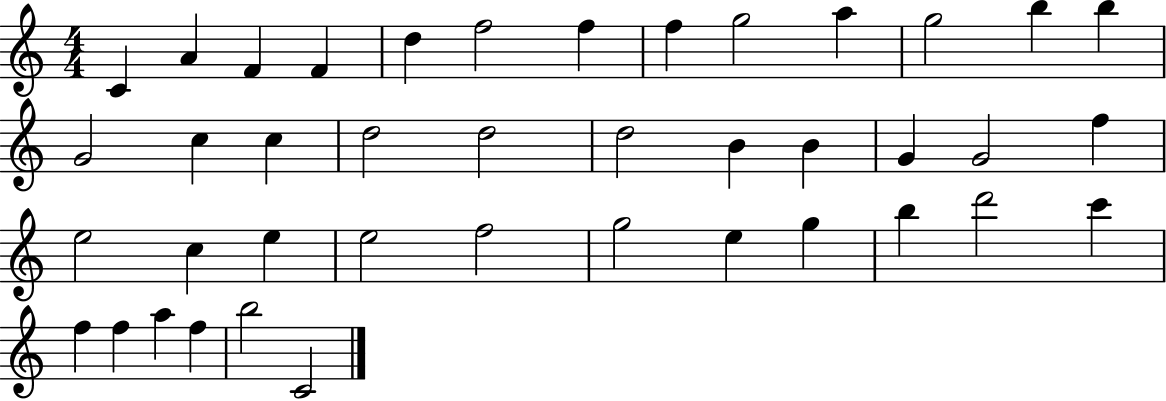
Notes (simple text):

C4/q A4/q F4/q F4/q D5/q F5/h F5/q F5/q G5/h A5/q G5/h B5/q B5/q G4/h C5/q C5/q D5/h D5/h D5/h B4/q B4/q G4/q G4/h F5/q E5/h C5/q E5/q E5/h F5/h G5/h E5/q G5/q B5/q D6/h C6/q F5/q F5/q A5/q F5/q B5/h C4/h